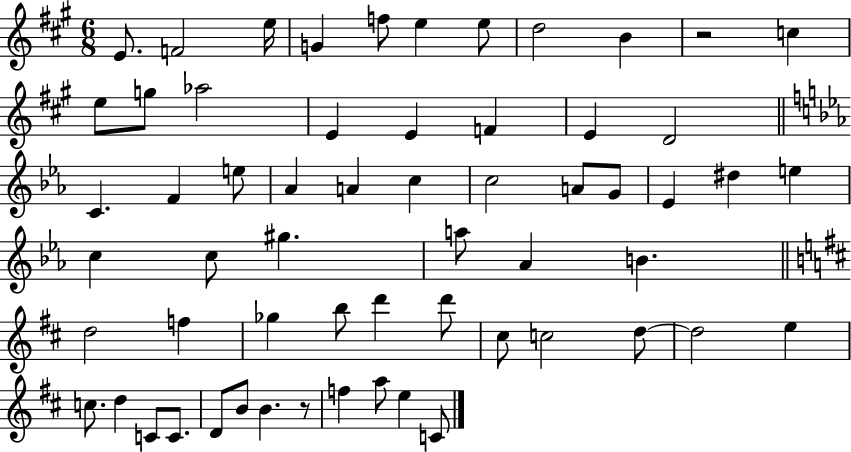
E4/e. F4/h E5/s G4/q F5/e E5/q E5/e D5/h B4/q R/h C5/q E5/e G5/e Ab5/h E4/q E4/q F4/q E4/q D4/h C4/q. F4/q E5/e Ab4/q A4/q C5/q C5/h A4/e G4/e Eb4/q D#5/q E5/q C5/q C5/e G#5/q. A5/e Ab4/q B4/q. D5/h F5/q Gb5/q B5/e D6/q D6/e C#5/e C5/h D5/e D5/h E5/q C5/e. D5/q C4/e C4/e. D4/e B4/e B4/q. R/e F5/q A5/e E5/q C4/e